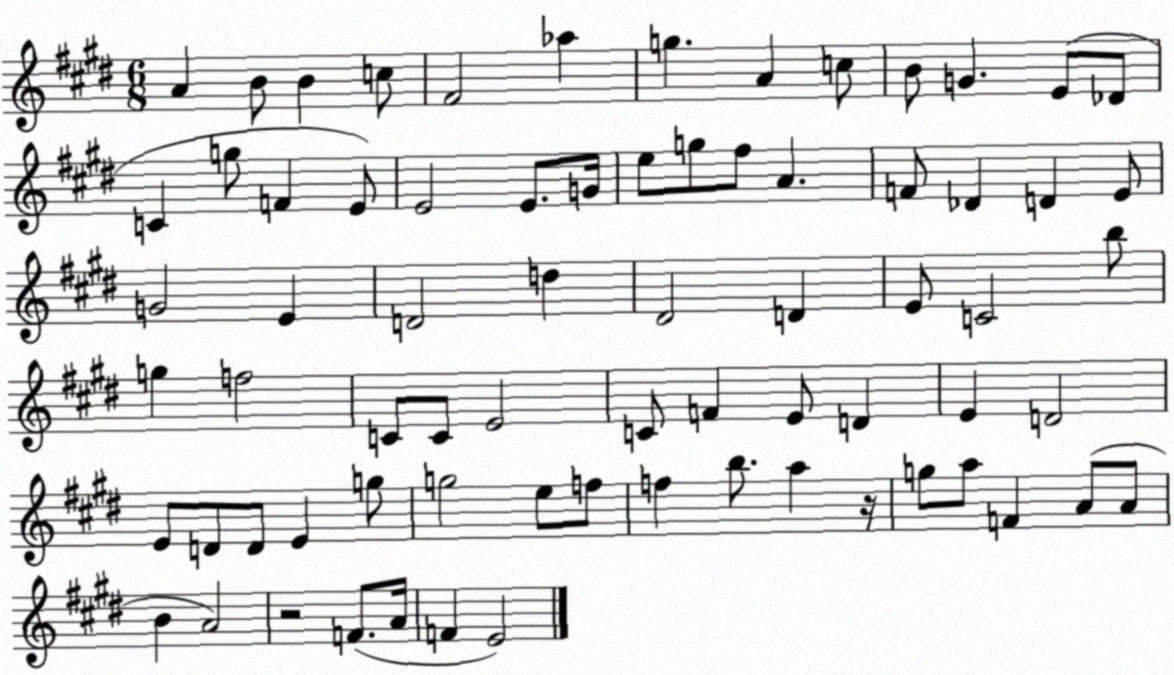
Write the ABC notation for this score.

X:1
T:
M:6/8
L:1/8
K:E
A2 B B2 =c | F4 _a2 | =g3 A2 =c | B =G3 (E _D |
=C2 =g =F2 E) | E4 E3/2 =G/2 | e =g f A3 | =F _D2 =D2 E |
=G4 E2 | =D4 =d2 | D4 =D2 | E =C4 b |
=g2 =f4 | =C =C E4 | =C =F2 E =D2 | E2 =D4 |
E =D =D E2 =g | =g4 e =f | =f2 b3/2 a2 z/2 | =g a =F2 (A A |
B2 A4) | z4 (=F3/2 A/2 | =F2 E4) |]